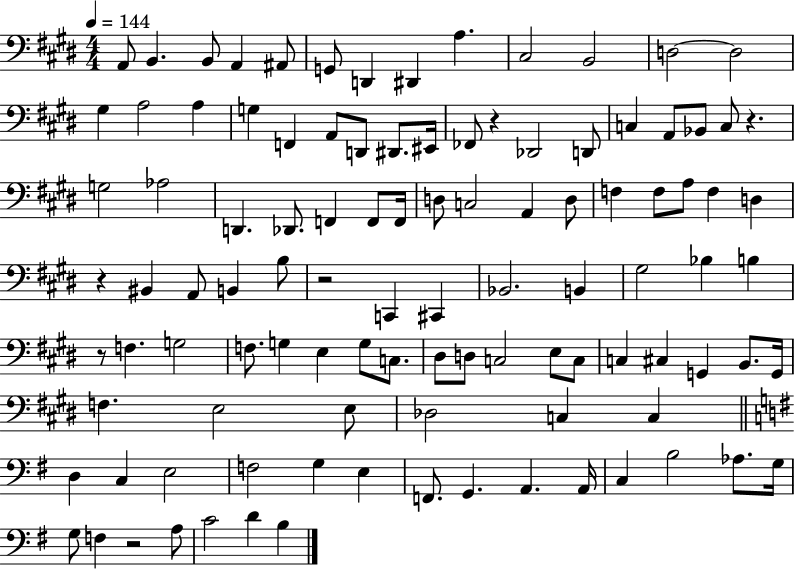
{
  \clef bass
  \numericTimeSignature
  \time 4/4
  \key e \major
  \tempo 4 = 144
  a,8 b,4. b,8 a,4 ais,8 | g,8 d,4 dis,4 a4. | cis2 b,2 | d2~ d2 | \break gis4 a2 a4 | g4 f,4 a,8 d,8 dis,8. eis,16 | fes,8 r4 des,2 d,8 | c4 a,8 bes,8 c8 r4. | \break g2 aes2 | d,4. des,8. f,4 f,8 f,16 | d8 c2 a,4 d8 | f4 f8 a8 f4 d4 | \break r4 bis,4 a,8 b,4 b8 | r2 c,4 cis,4 | bes,2. b,4 | gis2 bes4 b4 | \break r8 f4. g2 | f8. g4 e4 g8 c8. | dis8 d8 c2 e8 c8 | c4 cis4 g,4 b,8. g,16 | \break f4. e2 e8 | des2 c4 c4 | \bar "||" \break \key g \major d4 c4 e2 | f2 g4 e4 | f,8. g,4. a,4. a,16 | c4 b2 aes8. g16 | \break g8 f4 r2 a8 | c'2 d'4 b4 | \bar "|."
}